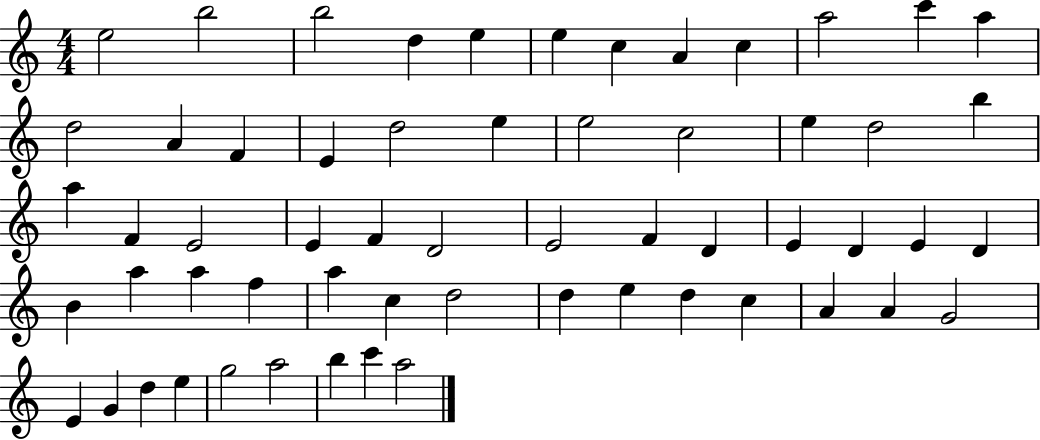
{
  \clef treble
  \numericTimeSignature
  \time 4/4
  \key c \major
  e''2 b''2 | b''2 d''4 e''4 | e''4 c''4 a'4 c''4 | a''2 c'''4 a''4 | \break d''2 a'4 f'4 | e'4 d''2 e''4 | e''2 c''2 | e''4 d''2 b''4 | \break a''4 f'4 e'2 | e'4 f'4 d'2 | e'2 f'4 d'4 | e'4 d'4 e'4 d'4 | \break b'4 a''4 a''4 f''4 | a''4 c''4 d''2 | d''4 e''4 d''4 c''4 | a'4 a'4 g'2 | \break e'4 g'4 d''4 e''4 | g''2 a''2 | b''4 c'''4 a''2 | \bar "|."
}